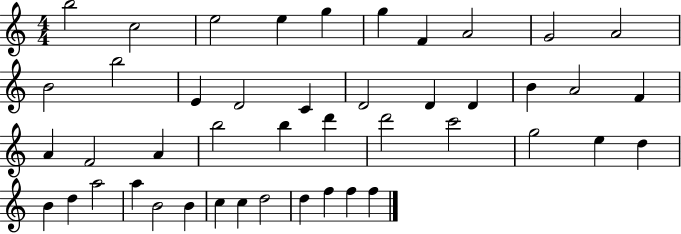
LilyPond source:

{
  \clef treble
  \numericTimeSignature
  \time 4/4
  \key c \major
  b''2 c''2 | e''2 e''4 g''4 | g''4 f'4 a'2 | g'2 a'2 | \break b'2 b''2 | e'4 d'2 c'4 | d'2 d'4 d'4 | b'4 a'2 f'4 | \break a'4 f'2 a'4 | b''2 b''4 d'''4 | d'''2 c'''2 | g''2 e''4 d''4 | \break b'4 d''4 a''2 | a''4 b'2 b'4 | c''4 c''4 d''2 | d''4 f''4 f''4 f''4 | \break \bar "|."
}